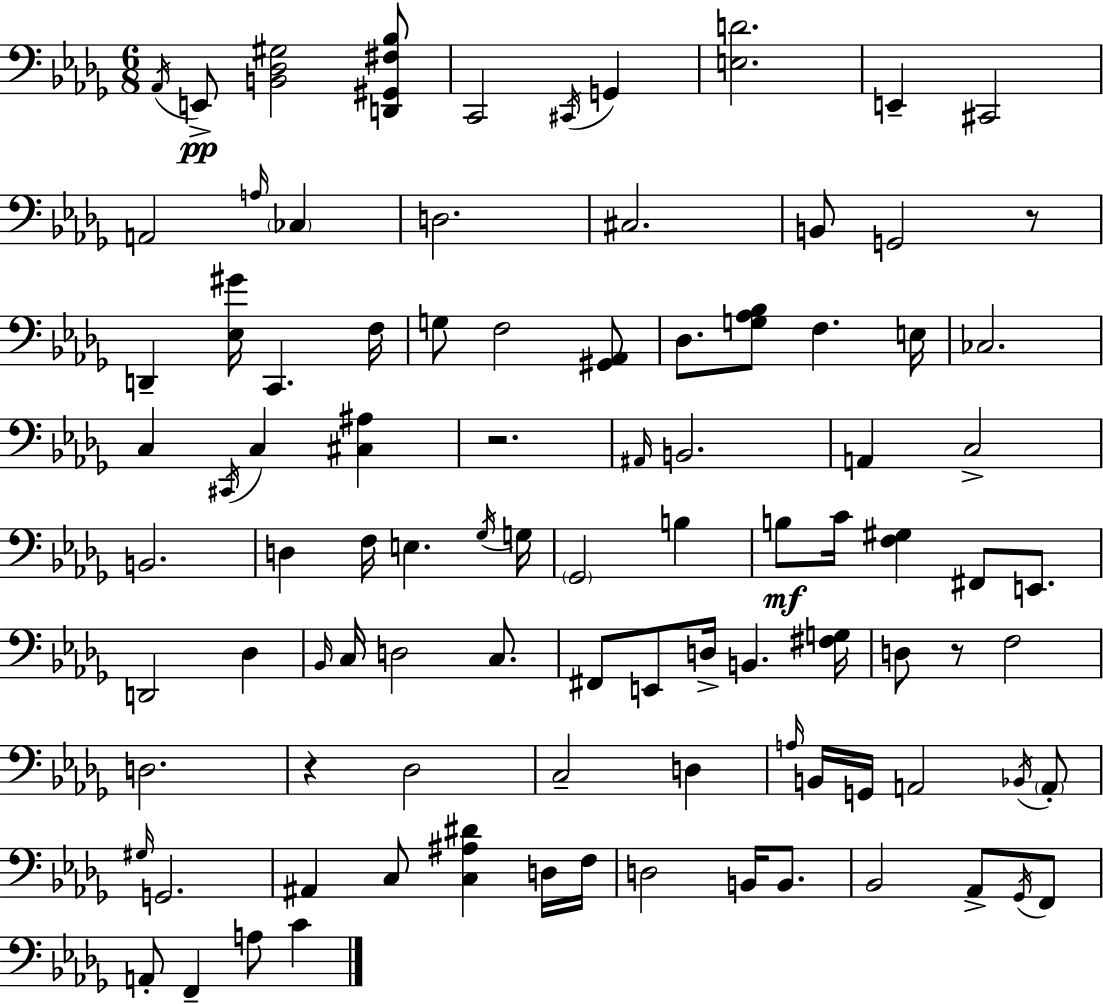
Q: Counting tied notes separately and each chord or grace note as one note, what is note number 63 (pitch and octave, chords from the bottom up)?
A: F3